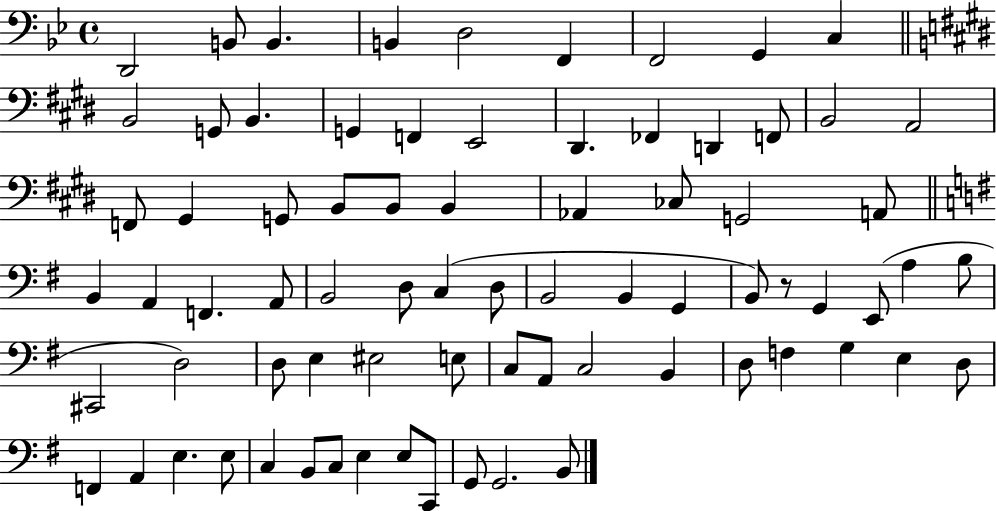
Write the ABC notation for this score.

X:1
T:
M:C
L:1/8
K:Bb clef=bass
D,,4 =B,, =B,,3 | =B,,2 D,4 F,,2 | F,,4 G,,2 C,2 ||
K:E clef=bass
B,,4 =G,, B,,3 | =G,,2 =F,,2 E,,4 | D,,3 _F,,2 =D,,2 =F,, | B,,4 A,,4 |
=F,, G,,2 =G,, B,, B,, B,,2 | _A,,2 _C, =G,,4 =A,, ||
K:Em clef=bass
B,,2 A,,2 =F,,3 A,, | B,,4 D, (C,2 D, | B,,4 B,,2 G,,2 | B,,) z G,,2 (E,, A,2 B, |
^C,,4 D,4) | D, E,2 ^E,4 =E, | C, A,, C,4 B,,2 | D, =F,2 G,2 E,2 D, |
=F,,2 A,,2 E,3 E, | C,2 B,, C, E,2 E, C,, | G,, G,,6 B,, |]